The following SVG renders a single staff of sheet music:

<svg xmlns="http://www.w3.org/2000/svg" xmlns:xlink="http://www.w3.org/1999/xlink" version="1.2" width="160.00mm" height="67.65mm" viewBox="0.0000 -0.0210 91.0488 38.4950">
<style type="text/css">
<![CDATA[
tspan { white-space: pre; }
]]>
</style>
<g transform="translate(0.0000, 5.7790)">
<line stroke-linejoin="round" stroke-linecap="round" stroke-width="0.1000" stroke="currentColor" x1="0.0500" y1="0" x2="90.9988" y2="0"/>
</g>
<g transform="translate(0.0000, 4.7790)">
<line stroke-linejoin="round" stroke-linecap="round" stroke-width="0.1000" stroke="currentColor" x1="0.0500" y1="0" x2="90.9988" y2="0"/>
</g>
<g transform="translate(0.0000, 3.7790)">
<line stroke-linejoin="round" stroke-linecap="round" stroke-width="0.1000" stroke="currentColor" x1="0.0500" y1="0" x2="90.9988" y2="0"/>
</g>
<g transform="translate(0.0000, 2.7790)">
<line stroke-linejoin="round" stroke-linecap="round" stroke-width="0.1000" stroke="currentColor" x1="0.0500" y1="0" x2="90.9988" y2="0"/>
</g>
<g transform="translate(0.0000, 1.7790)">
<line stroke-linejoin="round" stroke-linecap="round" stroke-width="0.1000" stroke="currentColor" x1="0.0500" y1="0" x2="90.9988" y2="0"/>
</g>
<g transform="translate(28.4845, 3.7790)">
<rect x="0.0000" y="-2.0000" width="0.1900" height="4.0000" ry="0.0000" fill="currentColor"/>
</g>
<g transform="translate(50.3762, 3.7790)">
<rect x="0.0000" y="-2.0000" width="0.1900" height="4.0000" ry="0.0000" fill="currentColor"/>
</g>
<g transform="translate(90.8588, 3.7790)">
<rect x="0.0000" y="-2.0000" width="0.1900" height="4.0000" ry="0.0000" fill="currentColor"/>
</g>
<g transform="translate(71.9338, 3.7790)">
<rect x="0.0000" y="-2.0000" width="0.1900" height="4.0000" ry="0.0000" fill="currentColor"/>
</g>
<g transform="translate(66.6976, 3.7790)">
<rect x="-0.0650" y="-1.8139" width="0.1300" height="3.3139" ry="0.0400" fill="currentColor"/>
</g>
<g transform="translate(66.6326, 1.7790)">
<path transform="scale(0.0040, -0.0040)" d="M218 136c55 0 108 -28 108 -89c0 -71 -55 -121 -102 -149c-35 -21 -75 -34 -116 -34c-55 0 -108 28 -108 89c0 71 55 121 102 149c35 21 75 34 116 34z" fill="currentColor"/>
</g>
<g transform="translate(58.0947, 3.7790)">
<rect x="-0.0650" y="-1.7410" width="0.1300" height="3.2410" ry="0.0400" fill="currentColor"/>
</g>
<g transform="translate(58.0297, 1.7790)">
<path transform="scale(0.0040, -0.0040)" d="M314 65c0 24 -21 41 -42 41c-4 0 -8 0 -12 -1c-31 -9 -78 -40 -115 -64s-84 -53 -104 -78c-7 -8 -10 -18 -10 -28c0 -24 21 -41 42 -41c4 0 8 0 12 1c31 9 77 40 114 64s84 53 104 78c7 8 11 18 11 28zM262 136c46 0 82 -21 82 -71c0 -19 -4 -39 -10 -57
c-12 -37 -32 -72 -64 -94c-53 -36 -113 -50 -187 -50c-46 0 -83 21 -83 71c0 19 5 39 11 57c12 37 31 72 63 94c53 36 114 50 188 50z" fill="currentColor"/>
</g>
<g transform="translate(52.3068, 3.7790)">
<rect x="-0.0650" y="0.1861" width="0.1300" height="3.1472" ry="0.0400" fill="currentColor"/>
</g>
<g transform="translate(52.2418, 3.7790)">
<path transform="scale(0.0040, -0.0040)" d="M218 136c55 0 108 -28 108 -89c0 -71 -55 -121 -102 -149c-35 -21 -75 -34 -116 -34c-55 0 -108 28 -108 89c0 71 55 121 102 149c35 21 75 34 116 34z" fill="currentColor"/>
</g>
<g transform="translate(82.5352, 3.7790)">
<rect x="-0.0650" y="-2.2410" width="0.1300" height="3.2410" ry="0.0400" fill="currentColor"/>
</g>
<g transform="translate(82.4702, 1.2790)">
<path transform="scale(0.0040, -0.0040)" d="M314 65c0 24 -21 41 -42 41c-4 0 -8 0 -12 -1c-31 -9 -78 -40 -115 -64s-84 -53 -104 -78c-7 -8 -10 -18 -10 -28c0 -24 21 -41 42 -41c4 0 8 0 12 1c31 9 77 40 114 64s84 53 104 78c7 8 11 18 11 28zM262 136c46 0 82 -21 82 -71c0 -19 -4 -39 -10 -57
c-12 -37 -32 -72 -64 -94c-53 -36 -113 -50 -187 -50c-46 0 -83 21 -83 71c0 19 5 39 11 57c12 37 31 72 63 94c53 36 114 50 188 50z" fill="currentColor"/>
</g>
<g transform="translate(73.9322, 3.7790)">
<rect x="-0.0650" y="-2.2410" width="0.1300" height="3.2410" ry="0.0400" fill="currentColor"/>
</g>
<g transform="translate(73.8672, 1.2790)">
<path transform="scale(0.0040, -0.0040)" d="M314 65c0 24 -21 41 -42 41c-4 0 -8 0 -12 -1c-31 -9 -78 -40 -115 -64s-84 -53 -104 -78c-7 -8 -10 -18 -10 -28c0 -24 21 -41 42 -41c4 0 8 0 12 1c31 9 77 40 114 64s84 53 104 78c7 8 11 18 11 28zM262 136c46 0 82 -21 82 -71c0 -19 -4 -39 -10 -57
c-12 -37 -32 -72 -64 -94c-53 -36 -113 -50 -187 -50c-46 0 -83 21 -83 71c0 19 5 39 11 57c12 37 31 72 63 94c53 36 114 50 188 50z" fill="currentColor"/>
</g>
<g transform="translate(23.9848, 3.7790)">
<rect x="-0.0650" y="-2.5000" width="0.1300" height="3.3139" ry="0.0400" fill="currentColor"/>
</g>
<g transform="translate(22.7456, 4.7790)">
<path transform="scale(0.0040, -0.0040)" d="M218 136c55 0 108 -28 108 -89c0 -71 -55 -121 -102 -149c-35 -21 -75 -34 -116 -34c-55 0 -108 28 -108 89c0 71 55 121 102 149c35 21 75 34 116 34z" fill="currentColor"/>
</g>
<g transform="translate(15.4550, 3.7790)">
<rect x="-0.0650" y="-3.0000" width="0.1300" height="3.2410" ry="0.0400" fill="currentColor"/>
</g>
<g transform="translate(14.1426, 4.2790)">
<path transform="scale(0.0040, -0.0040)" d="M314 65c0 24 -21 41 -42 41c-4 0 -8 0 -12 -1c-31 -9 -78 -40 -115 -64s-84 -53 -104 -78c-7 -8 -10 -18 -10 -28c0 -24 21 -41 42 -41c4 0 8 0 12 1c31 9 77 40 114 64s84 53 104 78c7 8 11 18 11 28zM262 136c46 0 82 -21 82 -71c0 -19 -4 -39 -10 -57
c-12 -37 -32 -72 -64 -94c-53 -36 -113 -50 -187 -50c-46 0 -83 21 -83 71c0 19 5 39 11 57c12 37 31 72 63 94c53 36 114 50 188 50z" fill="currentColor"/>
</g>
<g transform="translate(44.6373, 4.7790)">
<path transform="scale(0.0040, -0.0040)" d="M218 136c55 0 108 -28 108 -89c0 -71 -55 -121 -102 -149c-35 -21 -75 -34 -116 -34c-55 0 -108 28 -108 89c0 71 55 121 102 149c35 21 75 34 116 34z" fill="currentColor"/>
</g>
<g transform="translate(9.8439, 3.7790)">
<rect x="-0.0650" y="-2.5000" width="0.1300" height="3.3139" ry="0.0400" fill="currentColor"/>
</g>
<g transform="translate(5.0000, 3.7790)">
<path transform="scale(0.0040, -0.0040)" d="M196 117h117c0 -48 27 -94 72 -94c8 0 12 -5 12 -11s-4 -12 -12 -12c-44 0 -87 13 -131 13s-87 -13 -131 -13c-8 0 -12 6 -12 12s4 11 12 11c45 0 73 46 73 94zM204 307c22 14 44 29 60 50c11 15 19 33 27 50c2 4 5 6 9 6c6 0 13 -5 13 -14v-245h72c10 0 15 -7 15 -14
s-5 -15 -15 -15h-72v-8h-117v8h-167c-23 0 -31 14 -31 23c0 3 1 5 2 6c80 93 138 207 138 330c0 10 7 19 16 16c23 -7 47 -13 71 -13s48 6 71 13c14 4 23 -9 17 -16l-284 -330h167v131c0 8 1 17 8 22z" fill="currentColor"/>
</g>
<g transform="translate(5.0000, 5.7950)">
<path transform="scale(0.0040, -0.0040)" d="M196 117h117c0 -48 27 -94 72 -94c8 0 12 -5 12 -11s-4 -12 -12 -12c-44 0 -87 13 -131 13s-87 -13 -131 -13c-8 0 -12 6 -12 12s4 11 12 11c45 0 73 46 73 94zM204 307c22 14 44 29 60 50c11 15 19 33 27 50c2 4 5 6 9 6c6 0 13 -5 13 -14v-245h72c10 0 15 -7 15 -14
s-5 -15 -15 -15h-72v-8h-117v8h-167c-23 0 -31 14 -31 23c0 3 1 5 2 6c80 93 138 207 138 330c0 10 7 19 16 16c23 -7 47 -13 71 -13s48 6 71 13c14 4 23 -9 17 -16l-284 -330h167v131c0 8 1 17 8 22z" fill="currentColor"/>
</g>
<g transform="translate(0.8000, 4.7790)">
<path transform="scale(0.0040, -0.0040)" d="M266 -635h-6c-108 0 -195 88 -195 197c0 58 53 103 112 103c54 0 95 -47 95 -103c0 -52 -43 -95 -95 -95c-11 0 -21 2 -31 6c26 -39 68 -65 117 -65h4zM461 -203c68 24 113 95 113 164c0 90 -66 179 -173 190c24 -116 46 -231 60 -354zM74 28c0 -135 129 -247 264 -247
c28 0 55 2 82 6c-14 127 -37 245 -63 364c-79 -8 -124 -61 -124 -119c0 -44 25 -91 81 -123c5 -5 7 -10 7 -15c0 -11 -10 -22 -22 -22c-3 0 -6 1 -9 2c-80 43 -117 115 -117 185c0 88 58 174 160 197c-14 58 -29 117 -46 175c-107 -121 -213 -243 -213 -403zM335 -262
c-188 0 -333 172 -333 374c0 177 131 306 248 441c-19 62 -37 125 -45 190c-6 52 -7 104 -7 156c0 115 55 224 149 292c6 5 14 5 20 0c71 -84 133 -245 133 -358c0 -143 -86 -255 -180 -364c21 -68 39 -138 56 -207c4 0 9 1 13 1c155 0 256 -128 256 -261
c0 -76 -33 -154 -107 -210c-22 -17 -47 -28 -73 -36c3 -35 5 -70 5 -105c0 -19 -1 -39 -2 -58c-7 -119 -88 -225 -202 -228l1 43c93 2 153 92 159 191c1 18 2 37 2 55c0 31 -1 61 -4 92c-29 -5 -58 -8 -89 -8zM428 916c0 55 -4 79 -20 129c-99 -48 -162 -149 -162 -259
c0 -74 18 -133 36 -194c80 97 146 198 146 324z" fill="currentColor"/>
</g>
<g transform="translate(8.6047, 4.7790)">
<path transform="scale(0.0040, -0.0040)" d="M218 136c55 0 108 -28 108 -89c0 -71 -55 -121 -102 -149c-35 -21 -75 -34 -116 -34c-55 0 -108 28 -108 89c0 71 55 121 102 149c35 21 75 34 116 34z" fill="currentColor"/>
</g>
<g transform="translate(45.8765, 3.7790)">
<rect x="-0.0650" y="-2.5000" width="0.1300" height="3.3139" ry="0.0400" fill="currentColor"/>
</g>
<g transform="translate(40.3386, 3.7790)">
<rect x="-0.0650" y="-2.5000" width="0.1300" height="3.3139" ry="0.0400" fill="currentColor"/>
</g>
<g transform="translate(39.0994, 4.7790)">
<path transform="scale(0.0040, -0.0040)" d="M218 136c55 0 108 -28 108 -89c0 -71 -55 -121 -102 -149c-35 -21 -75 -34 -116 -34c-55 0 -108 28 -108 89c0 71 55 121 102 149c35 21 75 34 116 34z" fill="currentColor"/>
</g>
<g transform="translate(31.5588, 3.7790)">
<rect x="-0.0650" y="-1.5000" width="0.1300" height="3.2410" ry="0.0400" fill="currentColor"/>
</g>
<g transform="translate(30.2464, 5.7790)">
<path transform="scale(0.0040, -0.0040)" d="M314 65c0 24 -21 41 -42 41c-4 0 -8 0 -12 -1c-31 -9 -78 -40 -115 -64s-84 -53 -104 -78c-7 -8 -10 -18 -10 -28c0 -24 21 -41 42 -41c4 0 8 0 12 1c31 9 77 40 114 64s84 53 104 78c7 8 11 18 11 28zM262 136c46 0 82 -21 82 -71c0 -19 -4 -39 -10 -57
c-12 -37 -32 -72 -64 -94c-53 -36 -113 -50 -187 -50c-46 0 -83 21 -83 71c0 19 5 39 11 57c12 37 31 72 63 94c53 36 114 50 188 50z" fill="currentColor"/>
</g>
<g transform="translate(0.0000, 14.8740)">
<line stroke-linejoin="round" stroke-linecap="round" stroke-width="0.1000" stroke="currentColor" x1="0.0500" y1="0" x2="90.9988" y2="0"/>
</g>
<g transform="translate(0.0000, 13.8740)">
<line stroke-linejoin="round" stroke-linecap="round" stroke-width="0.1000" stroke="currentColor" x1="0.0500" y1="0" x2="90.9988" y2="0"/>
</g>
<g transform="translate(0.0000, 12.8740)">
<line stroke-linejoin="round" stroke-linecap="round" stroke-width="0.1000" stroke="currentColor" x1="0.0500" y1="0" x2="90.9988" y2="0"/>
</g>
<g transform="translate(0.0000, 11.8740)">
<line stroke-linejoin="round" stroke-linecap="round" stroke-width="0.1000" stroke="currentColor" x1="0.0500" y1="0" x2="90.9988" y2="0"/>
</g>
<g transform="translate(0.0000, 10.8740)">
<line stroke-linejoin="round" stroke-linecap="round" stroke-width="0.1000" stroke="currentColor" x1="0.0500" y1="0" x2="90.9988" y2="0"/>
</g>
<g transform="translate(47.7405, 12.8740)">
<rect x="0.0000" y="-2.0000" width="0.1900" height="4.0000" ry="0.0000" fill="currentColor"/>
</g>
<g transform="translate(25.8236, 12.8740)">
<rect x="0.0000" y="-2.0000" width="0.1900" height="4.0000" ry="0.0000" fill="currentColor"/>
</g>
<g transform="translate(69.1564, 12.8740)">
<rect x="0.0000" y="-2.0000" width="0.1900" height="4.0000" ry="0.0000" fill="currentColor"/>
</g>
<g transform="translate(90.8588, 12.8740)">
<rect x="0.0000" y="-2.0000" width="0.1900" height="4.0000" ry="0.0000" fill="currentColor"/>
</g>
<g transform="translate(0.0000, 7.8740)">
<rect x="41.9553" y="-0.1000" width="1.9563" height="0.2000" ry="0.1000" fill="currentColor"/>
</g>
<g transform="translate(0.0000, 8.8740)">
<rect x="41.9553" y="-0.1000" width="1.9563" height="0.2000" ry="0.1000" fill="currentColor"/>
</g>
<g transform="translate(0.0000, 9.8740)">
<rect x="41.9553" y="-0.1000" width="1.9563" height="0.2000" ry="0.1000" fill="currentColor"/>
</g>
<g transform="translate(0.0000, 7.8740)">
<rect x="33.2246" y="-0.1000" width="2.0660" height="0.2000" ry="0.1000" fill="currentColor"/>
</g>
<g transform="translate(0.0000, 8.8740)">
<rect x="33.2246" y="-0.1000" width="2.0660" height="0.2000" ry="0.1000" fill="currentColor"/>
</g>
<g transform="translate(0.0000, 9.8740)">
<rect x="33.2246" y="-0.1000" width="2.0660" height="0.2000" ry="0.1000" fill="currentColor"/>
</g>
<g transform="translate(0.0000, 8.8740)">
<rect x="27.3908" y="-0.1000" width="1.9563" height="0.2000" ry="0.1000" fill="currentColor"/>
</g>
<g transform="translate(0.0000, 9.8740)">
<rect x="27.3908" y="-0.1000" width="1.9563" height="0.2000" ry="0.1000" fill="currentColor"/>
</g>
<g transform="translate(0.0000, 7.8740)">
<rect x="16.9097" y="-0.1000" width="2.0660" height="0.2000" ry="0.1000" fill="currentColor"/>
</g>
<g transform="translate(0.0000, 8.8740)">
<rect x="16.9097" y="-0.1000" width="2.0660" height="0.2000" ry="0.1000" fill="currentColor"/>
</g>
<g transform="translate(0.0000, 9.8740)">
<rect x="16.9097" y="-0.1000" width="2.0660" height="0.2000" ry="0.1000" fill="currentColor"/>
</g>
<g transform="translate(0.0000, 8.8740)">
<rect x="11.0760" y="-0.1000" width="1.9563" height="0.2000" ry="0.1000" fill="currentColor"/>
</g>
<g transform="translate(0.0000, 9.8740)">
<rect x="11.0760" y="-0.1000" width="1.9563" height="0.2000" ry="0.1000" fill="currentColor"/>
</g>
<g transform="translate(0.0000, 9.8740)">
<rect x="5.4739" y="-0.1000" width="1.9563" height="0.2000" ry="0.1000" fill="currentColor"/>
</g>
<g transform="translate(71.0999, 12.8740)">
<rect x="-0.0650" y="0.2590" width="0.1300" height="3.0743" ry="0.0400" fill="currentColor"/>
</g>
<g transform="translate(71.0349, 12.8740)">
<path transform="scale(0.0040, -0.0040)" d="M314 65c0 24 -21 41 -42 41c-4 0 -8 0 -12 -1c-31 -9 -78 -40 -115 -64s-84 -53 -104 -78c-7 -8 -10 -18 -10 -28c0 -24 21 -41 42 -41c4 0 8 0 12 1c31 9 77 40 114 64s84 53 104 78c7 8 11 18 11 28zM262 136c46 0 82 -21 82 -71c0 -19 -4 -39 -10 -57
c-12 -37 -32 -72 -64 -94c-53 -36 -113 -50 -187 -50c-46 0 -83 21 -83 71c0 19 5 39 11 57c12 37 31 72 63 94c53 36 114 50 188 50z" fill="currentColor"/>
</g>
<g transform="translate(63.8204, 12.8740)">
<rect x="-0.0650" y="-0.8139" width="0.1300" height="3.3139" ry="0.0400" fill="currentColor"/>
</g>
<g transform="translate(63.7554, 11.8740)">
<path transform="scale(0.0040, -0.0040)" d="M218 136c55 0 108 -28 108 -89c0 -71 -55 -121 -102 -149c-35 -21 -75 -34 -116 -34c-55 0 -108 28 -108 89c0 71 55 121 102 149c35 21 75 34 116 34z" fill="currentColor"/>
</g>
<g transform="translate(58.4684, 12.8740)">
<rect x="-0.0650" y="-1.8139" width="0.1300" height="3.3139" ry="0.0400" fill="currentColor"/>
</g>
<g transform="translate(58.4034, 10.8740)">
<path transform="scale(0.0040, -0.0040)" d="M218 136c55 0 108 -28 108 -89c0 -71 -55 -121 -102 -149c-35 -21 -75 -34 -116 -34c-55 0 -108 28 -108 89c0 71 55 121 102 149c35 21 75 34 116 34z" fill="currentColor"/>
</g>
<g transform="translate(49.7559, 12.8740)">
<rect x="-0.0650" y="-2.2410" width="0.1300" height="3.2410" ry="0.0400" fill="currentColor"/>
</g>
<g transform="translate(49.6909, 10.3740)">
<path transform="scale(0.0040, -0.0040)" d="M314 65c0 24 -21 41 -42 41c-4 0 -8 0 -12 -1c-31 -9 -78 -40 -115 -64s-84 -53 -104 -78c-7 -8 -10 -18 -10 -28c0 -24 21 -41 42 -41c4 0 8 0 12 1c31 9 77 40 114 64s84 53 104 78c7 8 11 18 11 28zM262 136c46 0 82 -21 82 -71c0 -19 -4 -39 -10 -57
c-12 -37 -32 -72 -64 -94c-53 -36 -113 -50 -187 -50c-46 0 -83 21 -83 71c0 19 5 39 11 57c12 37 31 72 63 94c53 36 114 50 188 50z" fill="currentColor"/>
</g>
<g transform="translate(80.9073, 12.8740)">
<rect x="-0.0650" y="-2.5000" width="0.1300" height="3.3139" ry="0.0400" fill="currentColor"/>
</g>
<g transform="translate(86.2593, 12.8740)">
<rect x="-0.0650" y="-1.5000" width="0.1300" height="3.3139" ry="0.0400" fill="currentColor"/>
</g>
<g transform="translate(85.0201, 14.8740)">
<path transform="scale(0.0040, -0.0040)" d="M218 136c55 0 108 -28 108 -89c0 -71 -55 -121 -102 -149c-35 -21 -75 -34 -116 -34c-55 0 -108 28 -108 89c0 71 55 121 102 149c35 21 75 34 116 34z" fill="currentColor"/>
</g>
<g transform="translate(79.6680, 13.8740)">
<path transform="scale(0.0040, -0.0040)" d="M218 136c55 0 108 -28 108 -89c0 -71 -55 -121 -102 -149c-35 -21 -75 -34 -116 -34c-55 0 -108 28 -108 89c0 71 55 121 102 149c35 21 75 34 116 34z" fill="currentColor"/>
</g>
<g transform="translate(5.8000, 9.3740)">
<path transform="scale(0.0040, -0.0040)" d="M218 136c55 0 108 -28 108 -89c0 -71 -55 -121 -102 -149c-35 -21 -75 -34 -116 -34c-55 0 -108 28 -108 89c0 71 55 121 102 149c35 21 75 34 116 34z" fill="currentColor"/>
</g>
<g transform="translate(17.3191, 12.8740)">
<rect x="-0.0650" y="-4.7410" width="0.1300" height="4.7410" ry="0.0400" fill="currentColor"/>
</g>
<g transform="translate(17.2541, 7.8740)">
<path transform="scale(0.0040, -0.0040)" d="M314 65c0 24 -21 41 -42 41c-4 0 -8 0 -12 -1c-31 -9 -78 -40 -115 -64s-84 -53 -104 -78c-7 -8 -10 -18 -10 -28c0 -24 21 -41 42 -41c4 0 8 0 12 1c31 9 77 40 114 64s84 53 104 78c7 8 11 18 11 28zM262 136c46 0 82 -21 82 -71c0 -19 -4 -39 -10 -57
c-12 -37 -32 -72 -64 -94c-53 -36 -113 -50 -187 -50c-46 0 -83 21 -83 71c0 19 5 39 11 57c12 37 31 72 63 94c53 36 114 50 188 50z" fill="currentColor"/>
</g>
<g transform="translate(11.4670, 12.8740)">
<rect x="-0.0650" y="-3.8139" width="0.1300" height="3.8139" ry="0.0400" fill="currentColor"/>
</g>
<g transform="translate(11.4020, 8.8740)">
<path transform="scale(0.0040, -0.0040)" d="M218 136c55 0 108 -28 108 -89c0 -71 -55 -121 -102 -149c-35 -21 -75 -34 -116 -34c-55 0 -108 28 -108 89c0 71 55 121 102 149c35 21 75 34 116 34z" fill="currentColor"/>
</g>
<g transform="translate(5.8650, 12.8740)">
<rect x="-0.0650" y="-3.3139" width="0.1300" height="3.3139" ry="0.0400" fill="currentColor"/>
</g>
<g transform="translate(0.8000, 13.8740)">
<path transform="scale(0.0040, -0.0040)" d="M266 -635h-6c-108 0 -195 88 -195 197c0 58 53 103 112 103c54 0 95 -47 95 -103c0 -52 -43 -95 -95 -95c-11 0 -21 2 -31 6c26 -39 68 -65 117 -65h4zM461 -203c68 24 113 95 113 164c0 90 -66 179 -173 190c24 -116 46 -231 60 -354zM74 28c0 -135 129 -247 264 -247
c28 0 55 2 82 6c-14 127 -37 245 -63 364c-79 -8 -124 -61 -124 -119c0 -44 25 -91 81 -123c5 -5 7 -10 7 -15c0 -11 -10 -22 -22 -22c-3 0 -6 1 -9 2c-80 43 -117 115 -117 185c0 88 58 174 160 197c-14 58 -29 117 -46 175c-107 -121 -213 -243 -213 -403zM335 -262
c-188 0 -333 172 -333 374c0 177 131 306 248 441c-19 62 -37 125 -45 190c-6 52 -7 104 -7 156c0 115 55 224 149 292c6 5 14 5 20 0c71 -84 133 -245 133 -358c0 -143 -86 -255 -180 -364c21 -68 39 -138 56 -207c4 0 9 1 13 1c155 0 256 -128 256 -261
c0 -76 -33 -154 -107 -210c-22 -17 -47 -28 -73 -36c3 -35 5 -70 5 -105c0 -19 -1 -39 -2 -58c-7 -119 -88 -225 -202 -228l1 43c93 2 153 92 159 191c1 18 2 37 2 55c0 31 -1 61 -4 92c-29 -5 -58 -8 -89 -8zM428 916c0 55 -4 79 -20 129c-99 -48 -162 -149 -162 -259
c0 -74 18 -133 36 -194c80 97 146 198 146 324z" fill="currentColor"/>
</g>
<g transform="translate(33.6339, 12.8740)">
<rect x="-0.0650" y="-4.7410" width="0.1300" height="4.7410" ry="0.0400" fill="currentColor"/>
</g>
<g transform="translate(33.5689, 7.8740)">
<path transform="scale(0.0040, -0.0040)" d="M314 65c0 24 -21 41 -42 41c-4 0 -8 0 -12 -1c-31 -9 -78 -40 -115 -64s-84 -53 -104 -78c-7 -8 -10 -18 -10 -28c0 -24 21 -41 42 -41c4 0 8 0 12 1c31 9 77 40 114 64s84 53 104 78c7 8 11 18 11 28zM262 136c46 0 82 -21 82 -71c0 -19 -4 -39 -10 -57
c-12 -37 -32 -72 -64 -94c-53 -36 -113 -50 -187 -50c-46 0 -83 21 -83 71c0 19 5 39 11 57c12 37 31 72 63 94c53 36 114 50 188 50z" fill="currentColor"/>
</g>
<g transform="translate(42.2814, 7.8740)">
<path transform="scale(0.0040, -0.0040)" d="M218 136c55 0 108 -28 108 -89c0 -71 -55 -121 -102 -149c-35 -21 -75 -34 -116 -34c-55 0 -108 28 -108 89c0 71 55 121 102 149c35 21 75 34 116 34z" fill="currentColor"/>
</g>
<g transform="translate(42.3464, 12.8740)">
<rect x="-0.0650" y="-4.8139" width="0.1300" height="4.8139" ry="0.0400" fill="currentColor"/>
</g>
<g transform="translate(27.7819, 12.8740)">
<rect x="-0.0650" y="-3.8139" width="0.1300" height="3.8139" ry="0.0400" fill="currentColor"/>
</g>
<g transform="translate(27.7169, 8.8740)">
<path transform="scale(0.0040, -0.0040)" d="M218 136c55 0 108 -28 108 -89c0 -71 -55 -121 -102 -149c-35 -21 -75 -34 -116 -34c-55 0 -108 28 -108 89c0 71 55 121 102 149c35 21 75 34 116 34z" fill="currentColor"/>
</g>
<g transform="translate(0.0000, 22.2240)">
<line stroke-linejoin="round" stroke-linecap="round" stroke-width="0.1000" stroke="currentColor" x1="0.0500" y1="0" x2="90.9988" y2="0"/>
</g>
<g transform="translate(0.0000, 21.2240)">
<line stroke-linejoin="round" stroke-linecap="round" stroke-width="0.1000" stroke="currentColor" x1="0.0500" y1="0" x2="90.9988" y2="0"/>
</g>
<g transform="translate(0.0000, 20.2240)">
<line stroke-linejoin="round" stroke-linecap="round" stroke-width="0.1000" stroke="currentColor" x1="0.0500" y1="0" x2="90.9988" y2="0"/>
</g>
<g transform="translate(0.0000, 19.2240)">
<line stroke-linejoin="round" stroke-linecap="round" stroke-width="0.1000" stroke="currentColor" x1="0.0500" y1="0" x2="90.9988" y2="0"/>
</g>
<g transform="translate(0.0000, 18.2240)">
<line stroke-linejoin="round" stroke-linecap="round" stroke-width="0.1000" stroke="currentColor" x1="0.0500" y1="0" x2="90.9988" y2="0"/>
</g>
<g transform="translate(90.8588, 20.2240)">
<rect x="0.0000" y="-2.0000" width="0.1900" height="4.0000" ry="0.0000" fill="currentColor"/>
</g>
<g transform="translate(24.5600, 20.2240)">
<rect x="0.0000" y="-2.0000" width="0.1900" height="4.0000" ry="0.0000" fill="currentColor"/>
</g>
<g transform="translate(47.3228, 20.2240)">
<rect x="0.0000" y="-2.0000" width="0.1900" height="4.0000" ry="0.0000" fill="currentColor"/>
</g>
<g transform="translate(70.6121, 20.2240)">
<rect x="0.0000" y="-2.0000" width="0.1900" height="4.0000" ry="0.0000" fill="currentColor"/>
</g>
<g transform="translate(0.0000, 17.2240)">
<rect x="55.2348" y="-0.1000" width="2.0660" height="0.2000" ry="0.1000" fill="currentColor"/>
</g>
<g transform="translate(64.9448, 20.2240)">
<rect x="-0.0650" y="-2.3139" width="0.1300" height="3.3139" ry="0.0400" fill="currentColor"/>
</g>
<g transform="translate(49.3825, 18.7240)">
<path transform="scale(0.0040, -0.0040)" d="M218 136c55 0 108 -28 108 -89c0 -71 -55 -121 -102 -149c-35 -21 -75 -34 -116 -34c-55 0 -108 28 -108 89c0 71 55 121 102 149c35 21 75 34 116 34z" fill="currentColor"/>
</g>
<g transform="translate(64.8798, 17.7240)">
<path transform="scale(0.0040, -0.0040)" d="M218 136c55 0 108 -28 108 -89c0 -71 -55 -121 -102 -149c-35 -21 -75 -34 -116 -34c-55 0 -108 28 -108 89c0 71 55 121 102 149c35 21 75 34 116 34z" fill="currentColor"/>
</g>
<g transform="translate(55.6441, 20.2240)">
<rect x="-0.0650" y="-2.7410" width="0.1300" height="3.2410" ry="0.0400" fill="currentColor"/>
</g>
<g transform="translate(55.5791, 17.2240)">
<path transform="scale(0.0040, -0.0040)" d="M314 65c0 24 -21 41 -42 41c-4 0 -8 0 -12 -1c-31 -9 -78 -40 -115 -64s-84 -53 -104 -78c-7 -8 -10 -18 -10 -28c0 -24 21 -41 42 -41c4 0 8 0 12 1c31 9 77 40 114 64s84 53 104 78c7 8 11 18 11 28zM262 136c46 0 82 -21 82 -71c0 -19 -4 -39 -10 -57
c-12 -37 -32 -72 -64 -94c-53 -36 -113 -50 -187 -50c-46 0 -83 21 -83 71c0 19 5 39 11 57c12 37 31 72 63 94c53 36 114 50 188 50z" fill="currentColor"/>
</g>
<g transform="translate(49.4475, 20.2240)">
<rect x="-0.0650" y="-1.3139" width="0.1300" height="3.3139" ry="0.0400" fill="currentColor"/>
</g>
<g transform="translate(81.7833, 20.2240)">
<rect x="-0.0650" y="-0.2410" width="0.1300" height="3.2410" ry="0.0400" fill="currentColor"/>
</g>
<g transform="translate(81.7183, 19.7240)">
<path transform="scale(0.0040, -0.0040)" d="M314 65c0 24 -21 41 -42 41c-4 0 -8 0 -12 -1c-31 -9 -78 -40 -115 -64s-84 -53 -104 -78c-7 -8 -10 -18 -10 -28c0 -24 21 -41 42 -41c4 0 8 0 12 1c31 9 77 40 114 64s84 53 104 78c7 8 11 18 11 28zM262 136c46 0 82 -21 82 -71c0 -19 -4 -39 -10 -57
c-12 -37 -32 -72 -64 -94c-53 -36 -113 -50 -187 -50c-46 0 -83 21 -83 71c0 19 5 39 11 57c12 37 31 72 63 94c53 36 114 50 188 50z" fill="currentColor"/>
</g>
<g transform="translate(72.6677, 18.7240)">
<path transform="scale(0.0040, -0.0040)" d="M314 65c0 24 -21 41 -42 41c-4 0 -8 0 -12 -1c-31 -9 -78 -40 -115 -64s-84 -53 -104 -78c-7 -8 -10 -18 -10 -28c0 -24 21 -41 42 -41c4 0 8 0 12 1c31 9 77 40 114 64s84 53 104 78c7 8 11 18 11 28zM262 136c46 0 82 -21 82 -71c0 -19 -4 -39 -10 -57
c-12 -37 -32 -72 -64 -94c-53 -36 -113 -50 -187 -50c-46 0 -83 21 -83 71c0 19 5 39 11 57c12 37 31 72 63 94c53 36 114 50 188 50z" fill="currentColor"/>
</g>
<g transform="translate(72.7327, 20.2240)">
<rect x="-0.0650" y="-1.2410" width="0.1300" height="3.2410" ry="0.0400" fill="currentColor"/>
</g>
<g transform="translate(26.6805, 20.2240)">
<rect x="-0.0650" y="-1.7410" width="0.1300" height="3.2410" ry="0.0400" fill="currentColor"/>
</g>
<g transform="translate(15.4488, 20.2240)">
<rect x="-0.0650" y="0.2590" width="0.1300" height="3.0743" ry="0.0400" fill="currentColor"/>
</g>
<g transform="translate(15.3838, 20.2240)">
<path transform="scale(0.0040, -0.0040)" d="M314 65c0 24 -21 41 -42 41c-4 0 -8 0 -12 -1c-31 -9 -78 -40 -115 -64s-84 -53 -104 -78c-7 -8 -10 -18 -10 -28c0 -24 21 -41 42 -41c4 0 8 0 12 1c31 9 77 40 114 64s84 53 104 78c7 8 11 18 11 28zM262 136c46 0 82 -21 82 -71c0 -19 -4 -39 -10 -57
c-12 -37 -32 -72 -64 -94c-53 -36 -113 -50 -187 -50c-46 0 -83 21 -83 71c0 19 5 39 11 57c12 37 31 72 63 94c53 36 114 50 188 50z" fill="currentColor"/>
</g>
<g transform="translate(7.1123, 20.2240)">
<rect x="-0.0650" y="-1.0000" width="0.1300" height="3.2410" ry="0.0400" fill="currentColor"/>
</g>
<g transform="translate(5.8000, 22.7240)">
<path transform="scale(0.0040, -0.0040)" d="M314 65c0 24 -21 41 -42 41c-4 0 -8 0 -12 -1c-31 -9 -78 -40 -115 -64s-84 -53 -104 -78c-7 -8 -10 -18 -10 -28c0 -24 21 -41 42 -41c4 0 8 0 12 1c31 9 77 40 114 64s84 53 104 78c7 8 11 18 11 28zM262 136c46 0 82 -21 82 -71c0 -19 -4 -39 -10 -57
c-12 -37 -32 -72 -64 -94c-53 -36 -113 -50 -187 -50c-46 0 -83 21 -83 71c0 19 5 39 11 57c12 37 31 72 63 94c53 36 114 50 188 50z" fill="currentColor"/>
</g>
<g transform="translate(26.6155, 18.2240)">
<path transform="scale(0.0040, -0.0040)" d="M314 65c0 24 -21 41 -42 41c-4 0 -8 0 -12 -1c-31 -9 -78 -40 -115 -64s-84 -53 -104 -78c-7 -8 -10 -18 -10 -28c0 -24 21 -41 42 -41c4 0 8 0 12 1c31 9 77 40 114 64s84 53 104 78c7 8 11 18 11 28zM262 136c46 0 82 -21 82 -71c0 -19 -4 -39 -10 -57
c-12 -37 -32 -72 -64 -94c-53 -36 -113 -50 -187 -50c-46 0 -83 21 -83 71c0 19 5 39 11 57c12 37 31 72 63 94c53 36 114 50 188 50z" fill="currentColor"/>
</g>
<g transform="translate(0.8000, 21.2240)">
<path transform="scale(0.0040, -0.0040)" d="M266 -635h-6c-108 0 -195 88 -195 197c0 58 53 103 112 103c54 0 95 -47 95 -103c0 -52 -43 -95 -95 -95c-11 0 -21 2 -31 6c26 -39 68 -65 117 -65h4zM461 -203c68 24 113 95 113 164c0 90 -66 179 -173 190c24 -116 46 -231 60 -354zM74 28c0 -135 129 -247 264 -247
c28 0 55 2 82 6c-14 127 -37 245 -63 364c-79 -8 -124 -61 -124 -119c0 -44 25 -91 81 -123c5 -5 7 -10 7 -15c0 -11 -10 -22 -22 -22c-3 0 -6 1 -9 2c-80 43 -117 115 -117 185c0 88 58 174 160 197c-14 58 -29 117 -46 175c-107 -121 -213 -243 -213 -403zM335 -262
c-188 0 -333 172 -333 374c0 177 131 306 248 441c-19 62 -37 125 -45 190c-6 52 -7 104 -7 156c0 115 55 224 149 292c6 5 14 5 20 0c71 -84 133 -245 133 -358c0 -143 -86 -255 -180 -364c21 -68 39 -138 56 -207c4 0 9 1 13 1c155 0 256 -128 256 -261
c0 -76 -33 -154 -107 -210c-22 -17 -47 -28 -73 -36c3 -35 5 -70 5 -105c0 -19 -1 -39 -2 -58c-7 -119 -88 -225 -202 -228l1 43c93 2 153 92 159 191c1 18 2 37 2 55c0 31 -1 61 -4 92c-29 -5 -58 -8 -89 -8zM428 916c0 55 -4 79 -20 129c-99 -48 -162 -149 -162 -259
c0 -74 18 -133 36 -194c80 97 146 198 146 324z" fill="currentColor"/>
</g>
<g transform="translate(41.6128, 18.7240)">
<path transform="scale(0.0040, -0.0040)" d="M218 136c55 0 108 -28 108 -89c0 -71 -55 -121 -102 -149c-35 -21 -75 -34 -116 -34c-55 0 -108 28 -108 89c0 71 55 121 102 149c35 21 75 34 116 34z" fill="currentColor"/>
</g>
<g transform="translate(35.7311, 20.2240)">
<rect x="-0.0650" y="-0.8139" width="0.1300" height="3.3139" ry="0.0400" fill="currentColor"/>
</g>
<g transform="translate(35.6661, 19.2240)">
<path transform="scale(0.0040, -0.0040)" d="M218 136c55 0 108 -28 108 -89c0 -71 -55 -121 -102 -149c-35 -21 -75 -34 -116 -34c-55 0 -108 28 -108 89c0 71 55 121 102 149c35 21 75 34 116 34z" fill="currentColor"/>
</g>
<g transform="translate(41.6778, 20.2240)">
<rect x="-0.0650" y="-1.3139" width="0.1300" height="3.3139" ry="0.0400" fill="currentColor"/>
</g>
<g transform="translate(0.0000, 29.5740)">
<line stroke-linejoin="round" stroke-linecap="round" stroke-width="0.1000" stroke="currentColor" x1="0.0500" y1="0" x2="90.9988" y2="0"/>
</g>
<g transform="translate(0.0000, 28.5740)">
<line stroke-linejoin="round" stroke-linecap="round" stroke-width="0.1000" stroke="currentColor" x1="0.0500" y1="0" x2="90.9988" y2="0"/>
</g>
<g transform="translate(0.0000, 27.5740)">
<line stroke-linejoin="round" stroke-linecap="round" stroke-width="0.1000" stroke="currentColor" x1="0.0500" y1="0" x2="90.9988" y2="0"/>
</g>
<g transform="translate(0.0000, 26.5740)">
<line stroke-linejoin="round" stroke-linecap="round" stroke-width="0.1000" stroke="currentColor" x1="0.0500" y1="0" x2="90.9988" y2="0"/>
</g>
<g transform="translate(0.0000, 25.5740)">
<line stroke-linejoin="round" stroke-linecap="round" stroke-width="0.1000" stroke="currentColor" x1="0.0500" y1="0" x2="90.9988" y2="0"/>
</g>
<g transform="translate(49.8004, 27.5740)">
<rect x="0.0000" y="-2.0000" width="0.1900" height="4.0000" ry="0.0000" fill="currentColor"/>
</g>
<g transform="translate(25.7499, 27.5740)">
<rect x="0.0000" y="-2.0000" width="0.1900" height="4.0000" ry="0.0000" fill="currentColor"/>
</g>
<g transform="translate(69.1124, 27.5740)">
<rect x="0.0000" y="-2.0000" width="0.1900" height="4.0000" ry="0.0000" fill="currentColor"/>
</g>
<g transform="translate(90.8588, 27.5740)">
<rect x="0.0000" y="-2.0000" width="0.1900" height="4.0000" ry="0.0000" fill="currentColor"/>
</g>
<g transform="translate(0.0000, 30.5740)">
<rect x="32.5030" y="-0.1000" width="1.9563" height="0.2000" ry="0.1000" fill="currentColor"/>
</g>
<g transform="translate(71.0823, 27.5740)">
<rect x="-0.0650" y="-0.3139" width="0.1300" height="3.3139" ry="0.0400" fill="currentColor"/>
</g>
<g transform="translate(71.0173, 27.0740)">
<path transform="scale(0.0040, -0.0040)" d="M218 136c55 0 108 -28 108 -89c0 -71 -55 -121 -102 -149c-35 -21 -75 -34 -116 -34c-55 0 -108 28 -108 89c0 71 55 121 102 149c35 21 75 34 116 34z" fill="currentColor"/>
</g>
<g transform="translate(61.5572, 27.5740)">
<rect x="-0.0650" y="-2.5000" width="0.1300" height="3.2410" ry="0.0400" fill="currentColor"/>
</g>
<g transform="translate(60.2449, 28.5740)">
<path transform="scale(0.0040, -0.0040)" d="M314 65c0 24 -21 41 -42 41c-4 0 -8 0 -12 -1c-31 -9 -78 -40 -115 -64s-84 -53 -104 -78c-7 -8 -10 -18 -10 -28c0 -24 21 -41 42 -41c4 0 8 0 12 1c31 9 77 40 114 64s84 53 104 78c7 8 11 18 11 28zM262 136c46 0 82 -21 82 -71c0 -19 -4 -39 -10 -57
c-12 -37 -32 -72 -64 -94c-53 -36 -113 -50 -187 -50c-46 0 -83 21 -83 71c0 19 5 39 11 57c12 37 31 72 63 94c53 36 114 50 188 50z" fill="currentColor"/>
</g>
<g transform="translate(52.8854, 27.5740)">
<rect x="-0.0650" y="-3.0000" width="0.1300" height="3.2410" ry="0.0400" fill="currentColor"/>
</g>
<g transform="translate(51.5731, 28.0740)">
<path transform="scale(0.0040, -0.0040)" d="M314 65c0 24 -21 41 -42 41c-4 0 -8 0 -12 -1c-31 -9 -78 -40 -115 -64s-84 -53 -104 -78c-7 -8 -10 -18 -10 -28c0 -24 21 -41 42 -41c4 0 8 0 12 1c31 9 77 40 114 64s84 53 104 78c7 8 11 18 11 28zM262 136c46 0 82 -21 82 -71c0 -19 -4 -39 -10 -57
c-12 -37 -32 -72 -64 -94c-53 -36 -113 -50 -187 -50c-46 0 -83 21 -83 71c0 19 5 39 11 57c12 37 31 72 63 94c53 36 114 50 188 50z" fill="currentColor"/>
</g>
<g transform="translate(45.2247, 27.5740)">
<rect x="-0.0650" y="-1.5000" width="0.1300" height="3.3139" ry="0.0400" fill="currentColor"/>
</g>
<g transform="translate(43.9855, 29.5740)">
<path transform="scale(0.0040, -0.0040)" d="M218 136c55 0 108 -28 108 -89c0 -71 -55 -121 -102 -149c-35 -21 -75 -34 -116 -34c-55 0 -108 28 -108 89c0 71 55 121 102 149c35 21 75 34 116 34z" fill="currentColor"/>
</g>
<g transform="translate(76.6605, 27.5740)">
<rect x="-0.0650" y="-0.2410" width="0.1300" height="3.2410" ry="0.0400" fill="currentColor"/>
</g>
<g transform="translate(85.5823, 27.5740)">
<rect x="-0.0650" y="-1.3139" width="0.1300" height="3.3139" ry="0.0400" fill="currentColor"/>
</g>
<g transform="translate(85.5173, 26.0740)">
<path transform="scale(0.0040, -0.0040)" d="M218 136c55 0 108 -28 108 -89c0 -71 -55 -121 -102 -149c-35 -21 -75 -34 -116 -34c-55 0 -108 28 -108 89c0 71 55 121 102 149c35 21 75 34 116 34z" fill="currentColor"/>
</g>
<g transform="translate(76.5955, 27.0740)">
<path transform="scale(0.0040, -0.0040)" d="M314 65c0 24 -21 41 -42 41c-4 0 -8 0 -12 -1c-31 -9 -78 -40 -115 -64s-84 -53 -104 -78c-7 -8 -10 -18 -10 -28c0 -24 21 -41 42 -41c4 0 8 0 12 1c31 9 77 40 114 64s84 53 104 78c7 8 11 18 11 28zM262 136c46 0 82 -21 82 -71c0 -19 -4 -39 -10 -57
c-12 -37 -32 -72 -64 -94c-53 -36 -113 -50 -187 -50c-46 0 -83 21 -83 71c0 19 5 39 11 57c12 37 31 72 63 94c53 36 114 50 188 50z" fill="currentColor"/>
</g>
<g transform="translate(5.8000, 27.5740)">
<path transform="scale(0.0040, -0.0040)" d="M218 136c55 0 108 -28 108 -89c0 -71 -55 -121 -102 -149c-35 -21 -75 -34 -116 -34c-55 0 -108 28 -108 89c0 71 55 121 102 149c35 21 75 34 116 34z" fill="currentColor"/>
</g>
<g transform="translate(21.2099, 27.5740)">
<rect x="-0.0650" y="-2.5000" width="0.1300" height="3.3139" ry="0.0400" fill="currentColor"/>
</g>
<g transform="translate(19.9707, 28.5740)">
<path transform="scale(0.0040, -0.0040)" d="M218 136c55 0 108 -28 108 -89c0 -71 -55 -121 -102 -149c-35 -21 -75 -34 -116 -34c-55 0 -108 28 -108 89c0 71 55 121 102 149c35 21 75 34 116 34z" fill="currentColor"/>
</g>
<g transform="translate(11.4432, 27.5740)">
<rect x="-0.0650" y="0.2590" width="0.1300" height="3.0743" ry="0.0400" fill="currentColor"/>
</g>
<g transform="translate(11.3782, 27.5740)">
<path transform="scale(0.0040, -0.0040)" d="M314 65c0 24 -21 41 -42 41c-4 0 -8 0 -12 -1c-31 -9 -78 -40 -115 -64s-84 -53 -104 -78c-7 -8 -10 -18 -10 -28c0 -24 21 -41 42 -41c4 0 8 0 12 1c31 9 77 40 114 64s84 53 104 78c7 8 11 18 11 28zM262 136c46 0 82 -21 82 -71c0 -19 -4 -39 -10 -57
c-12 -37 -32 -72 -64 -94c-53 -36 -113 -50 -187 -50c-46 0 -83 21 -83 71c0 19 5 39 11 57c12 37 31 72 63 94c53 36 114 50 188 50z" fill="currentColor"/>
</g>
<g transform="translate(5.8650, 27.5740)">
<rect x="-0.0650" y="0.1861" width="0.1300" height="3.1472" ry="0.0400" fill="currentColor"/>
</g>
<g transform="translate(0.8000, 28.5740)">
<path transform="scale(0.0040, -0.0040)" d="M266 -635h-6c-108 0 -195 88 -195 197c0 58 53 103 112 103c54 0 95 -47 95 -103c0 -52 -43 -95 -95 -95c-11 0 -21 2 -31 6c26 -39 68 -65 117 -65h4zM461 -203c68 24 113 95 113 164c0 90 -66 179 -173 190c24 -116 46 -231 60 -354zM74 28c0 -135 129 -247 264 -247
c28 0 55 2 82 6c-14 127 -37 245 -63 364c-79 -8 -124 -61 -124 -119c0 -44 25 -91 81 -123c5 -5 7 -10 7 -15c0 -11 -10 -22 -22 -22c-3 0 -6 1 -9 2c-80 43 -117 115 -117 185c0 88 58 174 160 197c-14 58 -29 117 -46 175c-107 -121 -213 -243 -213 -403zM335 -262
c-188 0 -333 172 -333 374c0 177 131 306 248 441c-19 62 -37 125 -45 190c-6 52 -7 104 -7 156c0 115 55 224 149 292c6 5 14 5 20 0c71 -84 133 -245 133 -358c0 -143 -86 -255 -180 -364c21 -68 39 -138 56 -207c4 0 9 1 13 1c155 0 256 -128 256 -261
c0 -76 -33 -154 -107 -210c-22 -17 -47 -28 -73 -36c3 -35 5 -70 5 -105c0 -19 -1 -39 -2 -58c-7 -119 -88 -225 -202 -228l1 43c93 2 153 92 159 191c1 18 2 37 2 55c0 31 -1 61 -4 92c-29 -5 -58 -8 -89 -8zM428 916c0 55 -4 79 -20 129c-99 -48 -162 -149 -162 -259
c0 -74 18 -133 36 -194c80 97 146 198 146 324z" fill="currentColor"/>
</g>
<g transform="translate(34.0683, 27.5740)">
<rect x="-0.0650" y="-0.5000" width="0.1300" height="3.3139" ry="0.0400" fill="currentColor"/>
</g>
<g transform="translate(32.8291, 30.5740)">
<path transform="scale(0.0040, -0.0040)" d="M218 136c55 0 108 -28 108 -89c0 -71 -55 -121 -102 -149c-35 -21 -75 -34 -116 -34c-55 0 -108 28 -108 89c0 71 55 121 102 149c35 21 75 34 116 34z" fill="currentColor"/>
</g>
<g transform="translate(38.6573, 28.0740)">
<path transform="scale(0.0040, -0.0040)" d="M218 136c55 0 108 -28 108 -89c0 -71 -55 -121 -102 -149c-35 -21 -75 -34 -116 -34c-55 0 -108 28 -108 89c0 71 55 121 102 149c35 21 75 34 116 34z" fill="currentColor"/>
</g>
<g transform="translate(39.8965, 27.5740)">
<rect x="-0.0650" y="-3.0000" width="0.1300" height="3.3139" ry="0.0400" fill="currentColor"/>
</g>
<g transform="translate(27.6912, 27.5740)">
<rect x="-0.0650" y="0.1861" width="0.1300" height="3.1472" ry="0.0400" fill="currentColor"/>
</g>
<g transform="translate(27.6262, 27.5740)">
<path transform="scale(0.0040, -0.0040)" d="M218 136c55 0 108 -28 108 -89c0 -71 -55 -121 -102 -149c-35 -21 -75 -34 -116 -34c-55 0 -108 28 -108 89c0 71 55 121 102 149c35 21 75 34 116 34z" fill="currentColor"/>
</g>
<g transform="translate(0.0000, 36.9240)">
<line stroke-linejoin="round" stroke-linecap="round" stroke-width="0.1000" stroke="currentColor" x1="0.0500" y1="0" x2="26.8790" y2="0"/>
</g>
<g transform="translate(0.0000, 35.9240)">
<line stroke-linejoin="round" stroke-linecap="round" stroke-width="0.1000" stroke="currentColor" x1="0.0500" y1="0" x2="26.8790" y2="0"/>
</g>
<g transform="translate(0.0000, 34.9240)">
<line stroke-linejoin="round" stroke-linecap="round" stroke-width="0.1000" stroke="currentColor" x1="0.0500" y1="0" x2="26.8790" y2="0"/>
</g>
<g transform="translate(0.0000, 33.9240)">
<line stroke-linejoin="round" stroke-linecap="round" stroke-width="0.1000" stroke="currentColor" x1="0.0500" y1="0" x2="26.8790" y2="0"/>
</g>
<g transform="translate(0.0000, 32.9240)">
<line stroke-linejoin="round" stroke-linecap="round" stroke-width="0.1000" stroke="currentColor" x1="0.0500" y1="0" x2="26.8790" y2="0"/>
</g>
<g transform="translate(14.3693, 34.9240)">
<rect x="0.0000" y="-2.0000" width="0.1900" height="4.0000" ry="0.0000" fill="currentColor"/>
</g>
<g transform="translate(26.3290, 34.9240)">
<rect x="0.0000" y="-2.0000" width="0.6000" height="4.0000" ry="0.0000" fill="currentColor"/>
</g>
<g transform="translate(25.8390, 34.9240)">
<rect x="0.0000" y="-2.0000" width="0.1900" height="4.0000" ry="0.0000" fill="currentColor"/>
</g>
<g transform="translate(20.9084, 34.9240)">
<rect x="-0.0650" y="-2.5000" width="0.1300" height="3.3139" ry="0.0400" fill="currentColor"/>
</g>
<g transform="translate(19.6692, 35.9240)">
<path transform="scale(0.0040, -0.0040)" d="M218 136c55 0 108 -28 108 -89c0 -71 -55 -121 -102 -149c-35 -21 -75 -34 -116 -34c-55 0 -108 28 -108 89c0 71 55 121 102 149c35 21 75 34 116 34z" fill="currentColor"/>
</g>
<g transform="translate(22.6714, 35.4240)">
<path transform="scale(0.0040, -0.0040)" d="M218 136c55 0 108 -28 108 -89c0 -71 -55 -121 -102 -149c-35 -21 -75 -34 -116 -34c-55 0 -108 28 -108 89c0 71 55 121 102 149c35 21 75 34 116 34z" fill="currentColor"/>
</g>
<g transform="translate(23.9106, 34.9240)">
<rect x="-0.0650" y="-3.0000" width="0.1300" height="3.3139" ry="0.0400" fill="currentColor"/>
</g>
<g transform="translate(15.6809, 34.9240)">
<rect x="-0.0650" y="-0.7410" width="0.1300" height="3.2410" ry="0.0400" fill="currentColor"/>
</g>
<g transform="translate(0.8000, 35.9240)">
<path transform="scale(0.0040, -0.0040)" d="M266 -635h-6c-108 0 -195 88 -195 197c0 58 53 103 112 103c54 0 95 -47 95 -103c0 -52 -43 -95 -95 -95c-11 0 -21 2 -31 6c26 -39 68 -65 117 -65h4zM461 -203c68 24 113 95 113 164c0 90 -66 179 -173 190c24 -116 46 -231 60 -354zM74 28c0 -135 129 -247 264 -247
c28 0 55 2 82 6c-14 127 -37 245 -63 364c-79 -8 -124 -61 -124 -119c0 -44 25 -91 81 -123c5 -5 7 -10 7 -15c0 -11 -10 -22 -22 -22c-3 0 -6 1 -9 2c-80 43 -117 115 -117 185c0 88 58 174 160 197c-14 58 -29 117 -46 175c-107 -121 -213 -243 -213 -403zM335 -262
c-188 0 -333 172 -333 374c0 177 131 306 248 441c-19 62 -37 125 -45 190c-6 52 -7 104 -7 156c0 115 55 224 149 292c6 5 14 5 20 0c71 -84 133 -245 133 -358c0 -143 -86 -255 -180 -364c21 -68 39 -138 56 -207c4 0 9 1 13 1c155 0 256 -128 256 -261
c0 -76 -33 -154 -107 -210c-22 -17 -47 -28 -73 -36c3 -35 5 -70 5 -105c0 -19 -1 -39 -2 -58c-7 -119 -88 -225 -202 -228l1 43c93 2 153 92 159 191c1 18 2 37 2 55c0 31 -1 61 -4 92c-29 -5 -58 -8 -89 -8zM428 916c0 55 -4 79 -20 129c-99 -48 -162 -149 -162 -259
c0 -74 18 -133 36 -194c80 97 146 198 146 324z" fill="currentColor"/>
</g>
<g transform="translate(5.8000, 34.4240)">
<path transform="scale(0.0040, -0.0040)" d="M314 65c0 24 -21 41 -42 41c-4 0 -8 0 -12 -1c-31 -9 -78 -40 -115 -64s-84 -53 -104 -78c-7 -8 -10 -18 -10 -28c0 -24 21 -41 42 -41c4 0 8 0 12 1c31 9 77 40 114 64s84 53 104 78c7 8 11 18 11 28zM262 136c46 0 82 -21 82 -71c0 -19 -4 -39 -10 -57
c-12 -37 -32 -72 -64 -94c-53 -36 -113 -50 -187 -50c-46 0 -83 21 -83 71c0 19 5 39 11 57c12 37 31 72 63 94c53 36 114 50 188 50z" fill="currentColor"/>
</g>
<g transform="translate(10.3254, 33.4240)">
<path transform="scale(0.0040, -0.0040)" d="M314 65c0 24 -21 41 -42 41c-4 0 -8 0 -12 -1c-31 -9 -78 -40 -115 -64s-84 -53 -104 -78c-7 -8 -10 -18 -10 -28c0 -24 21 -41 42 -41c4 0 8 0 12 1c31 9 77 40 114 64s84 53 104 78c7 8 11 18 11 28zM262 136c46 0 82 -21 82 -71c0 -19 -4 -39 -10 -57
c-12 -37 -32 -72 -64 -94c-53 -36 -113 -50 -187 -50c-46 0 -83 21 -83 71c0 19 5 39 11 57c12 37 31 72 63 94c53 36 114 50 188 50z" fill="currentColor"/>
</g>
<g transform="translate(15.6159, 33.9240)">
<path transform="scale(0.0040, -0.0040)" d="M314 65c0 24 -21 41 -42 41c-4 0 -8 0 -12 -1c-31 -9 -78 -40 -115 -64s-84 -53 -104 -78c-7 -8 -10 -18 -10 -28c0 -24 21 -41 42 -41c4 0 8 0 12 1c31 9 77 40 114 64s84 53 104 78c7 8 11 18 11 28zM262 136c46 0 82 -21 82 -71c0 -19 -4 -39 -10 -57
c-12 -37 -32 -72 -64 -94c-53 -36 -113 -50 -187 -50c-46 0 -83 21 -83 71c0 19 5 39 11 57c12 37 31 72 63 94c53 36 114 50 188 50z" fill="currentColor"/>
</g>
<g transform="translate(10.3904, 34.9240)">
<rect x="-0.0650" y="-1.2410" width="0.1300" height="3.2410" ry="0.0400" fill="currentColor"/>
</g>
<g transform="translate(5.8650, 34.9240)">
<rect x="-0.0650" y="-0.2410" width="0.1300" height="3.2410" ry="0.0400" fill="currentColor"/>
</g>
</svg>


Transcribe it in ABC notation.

X:1
T:
M:4/4
L:1/8
K:C
G2 A4 G2 | E4 G2 G2 | B2 f4 f2 | g4 g4 |
b2 c'2 e'4 | c'2 e'4 e'2 | g4 f2 d2 | B4 G2 E2 |
D4 B4 | f4 d2 e2 | e2 a4 g2 | e4 c4 |
B2 B4 G2 | B2 C2 A2 E2 | A4 G4 | c2 c4 e2 |
c4 e4 | d4 G2 A2 |]